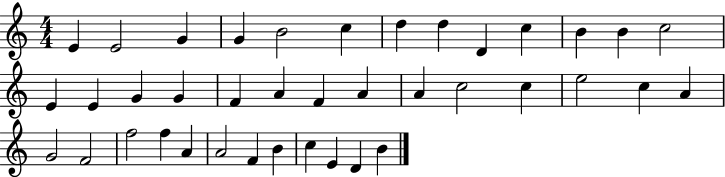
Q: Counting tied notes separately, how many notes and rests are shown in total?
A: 39